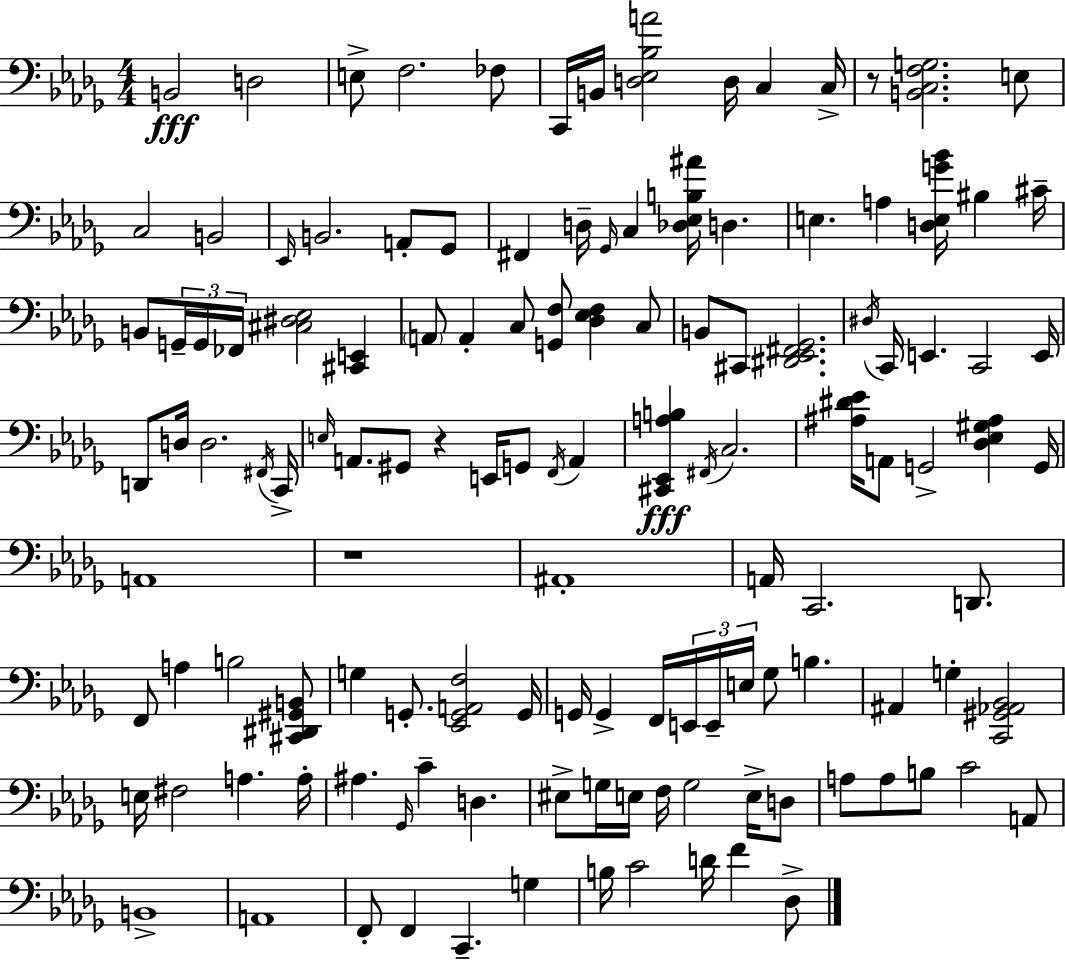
B2/h D3/h E3/e F3/h. Fb3/e C2/s B2/s [D3,Eb3,Bb3,A4]/h D3/s C3/q C3/s R/e [B2,C3,F3,G3]/h. E3/e C3/h B2/h {Eb2/s} B2/h. A2/e Gb2/e F#2/q D3/s {Gb2/s} C3/q [Db3,Eb3,B3,A#4]/s D3/q. E3/q. A3/q [D3,E3,G4,Bb4]/s B#3/q C#4/s B2/e 3(G2/s G2/s Fb2/s) [C#3,D#3,Eb3]/h [C#2,E2]/q A2/e A2/q C3/e [G2,F3]/e [Db3,Eb3,F3]/q C3/e B2/e C#2/e [D#2,Eb2,F#2,Gb2]/h. {D#3/s} C2/s E2/q. C2/h E2/s D2/e D3/s D3/h. {F#2/s} C2/s {E3/s} A2/e. G#2/e R/q E2/s G2/e {F2/s} A2/q [C#2,Eb2,A3,B3]/q {F#2/s} C3/h. [A#3,D#4,Eb4]/s A2/e G2/h [Db3,Eb3,G#3,A#3]/q G2/s A2/w R/w A#2/w A2/s C2/h. D2/e. F2/e A3/q B3/h [C#2,D#2,G#2,B2]/e G3/q G2/e. [Eb2,G2,A2,F3]/h G2/s G2/s G2/q F2/s 3(E2/s E2/s E3/s) Gb3/e B3/q. A#2/q G3/q [C2,G#2,Ab2,Bb2]/h E3/s F#3/h A3/q. A3/s A#3/q. {Gb2/s} C4/q D3/q. E#3/e G3/s E3/s F3/s G3/h E3/s D3/e A3/e A3/e B3/e C4/h A2/e B2/w A2/w F2/e F2/q C2/q. G3/q B3/s C4/h D4/s F4/q Db3/e